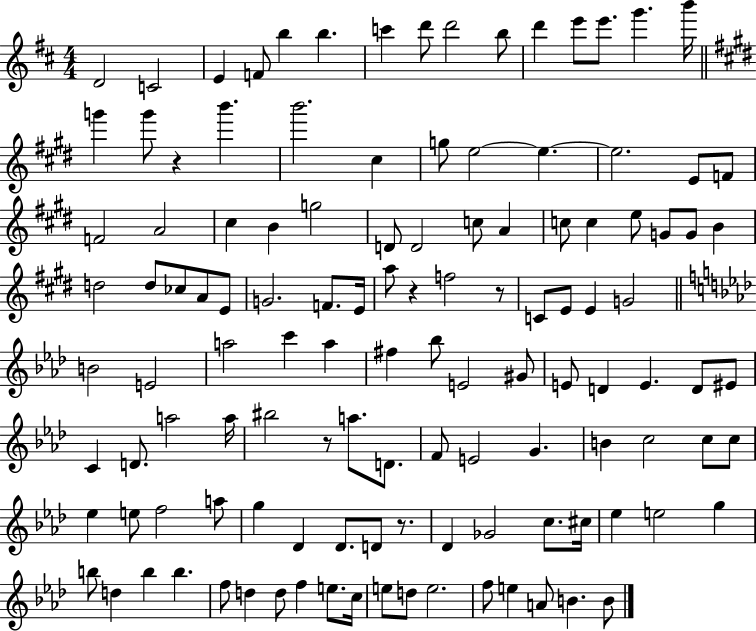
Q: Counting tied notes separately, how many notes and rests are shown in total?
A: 121